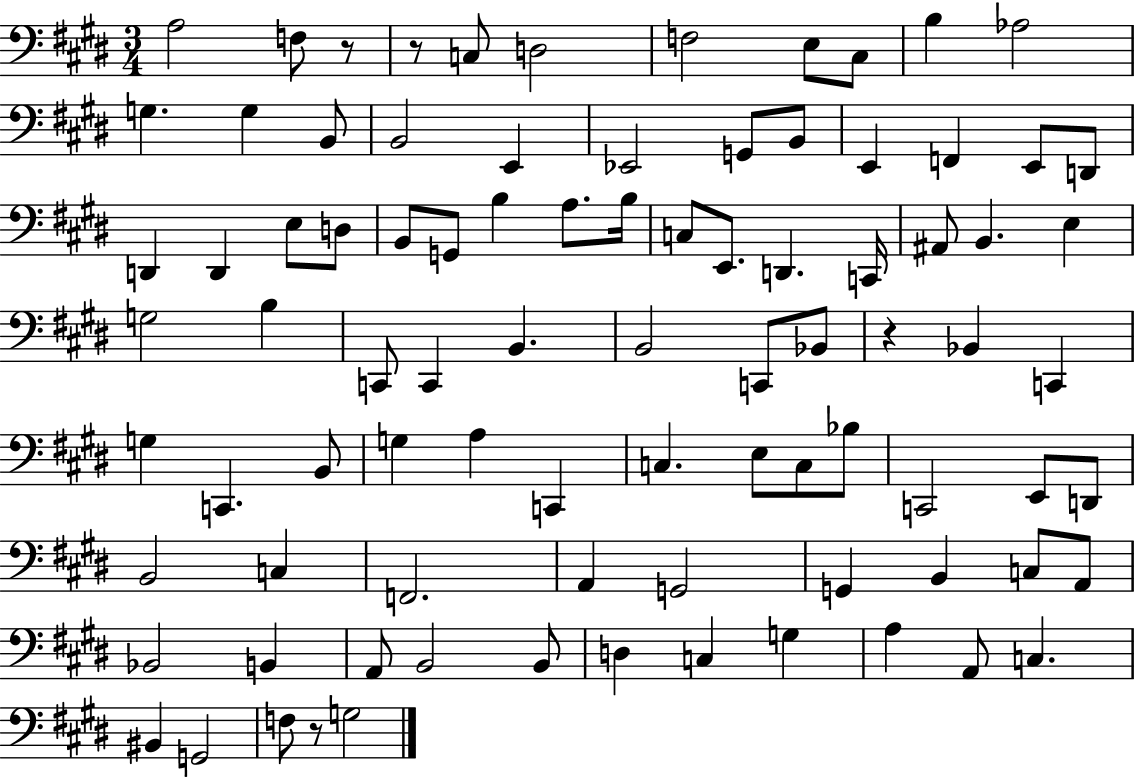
A3/h F3/e R/e R/e C3/e D3/h F3/h E3/e C#3/e B3/q Ab3/h G3/q. G3/q B2/e B2/h E2/q Eb2/h G2/e B2/e E2/q F2/q E2/e D2/e D2/q D2/q E3/e D3/e B2/e G2/e B3/q A3/e. B3/s C3/e E2/e. D2/q. C2/s A#2/e B2/q. E3/q G3/h B3/q C2/e C2/q B2/q. B2/h C2/e Bb2/e R/q Bb2/q C2/q G3/q C2/q. B2/e G3/q A3/q C2/q C3/q. E3/e C3/e Bb3/e C2/h E2/e D2/e B2/h C3/q F2/h. A2/q G2/h G2/q B2/q C3/e A2/e Bb2/h B2/q A2/e B2/h B2/e D3/q C3/q G3/q A3/q A2/e C3/q. B#2/q G2/h F3/e R/e G3/h